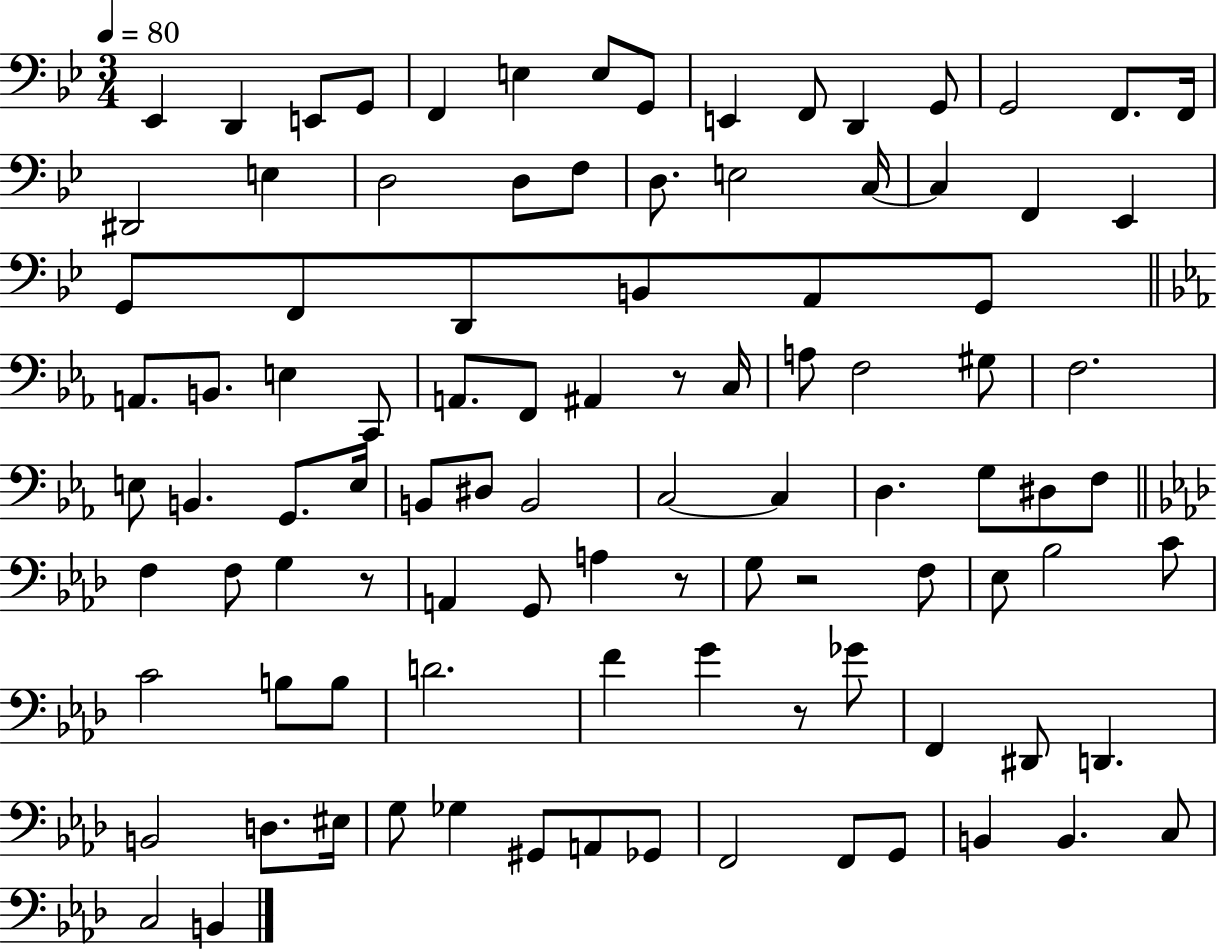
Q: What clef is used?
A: bass